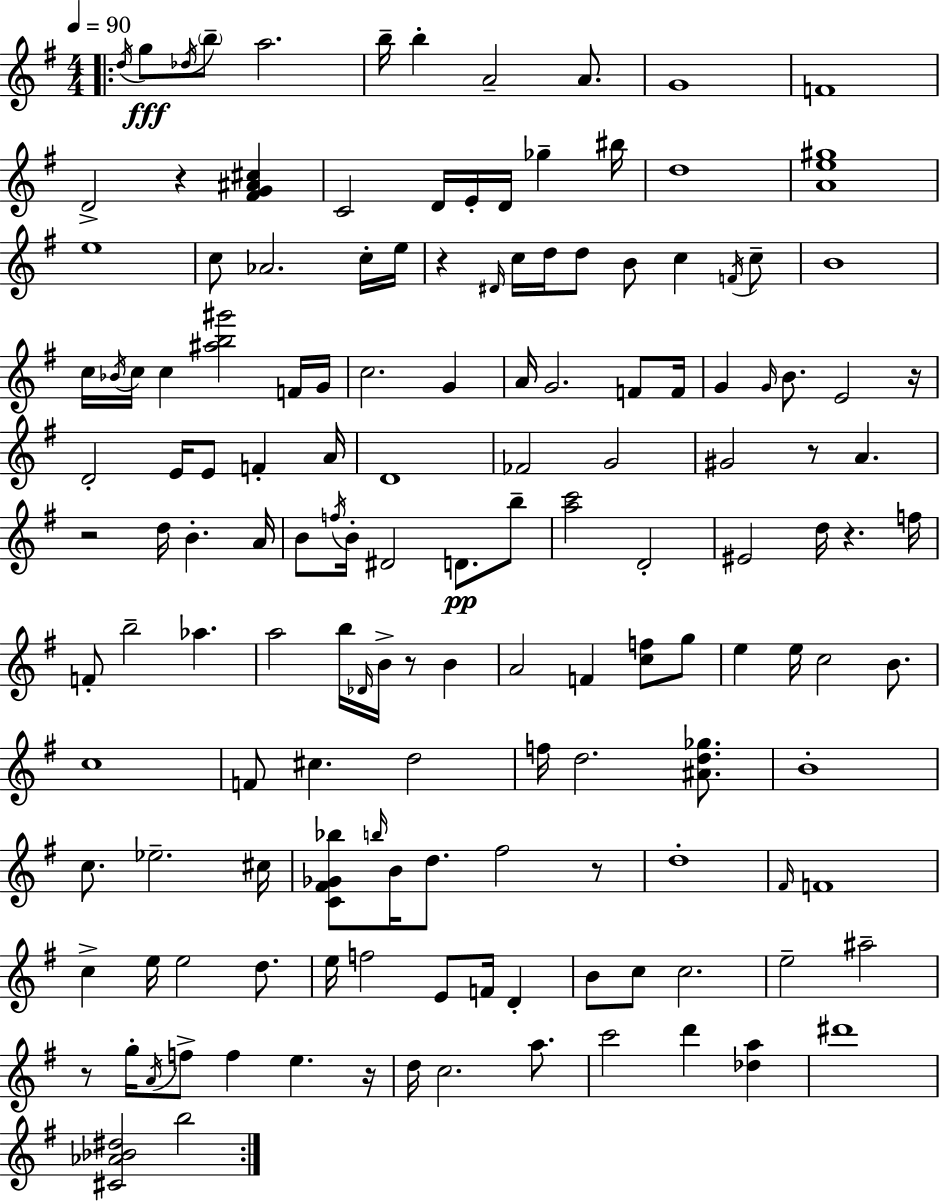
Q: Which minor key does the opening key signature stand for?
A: E minor